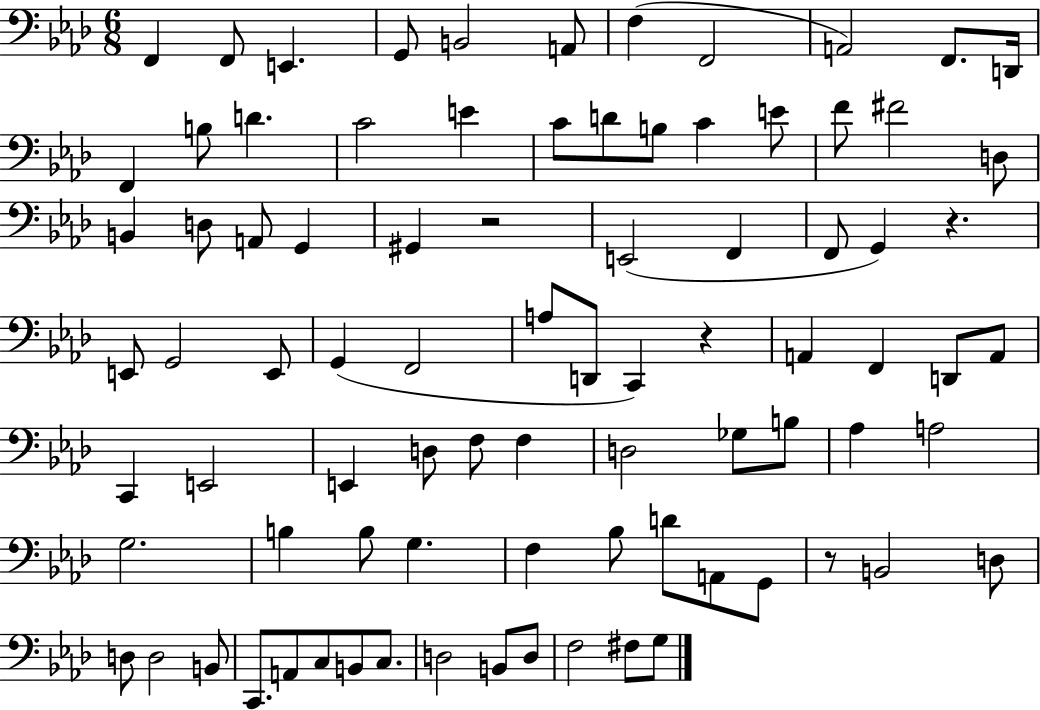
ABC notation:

X:1
T:
M:6/8
L:1/8
K:Ab clef=bass
F,,2 F,, =E,,3 | G,, =B,,4 =A,, | (F,2 F,,4 | =A,,4) F,,3/2 =D,,/2 |
F,,2 =B, =D3 | C4 =E2 | C =D =B, C2 =E | F ^F4 =D, |
=B,,2 =D, =A,, G,,2 | ^G,,2 z4 | (=E,,4 F,,2 | F,, G,,2) z3 |
=E,, G,,4 =E,, | (G,,2 F,,4 | =A, =D,, C,,2) z2 | =A,,2 F,,2 =D,, =A,, |
C,,2 =E,,4 | =E,,2 =D, F, F,2 | =D,4 _G, =B, | A,2 =A,4 |
G,6 | =B,2 =B, G,3 | F,2 B, =D =A,, G,, | z =B,,4 =D, |
=D, =D,4 =B,, | C,,3/2 =A,, C, =B,, C,3/2 | =D,4 =B,, =D, | F,4 ^F, G, |]